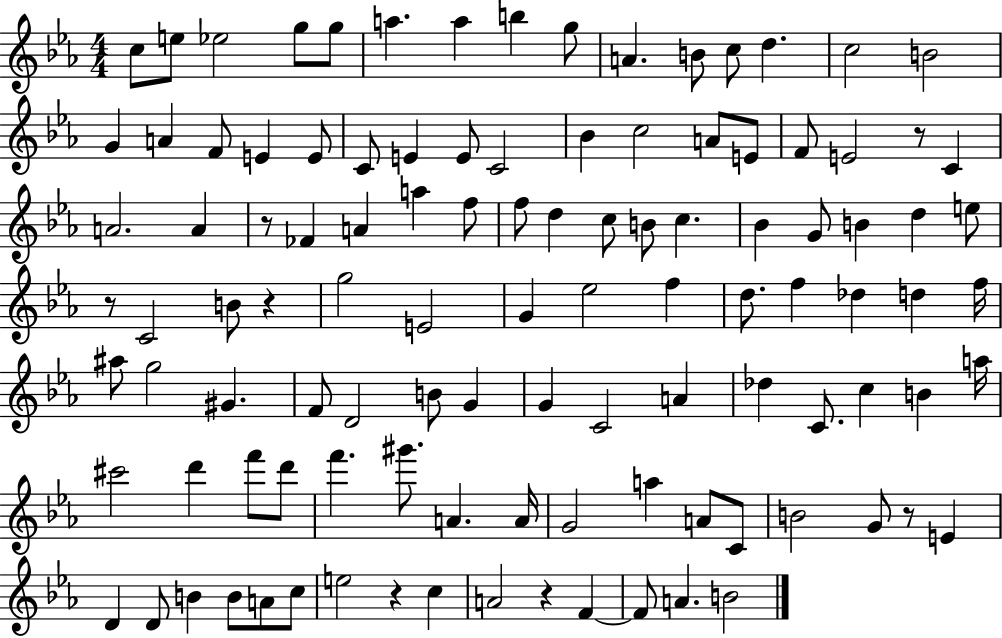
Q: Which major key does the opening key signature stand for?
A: Eb major